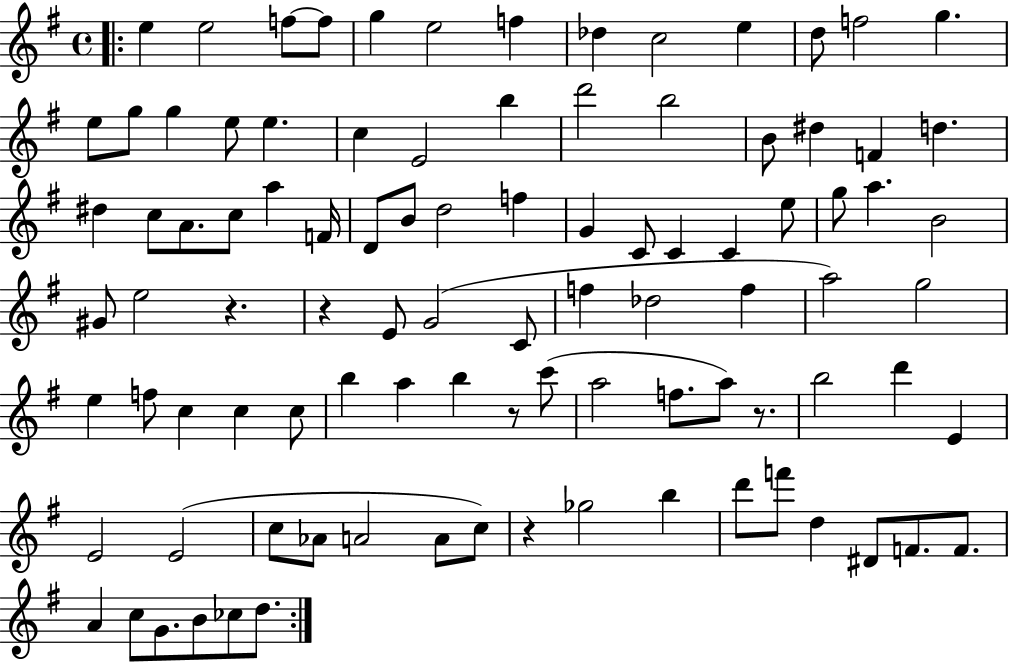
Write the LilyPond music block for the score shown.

{
  \clef treble
  \time 4/4
  \defaultTimeSignature
  \key g \major
  \repeat volta 2 { \bar ".|:" e''4 e''2 f''8~ f''8 | g''4 e''2 f''4 | des''4 c''2 e''4 | d''8 f''2 g''4. | \break e''8 g''8 g''4 e''8 e''4. | c''4 e'2 b''4 | d'''2 b''2 | b'8 dis''4 f'4 d''4. | \break dis''4 c''8 a'8. c''8 a''4 f'16 | d'8 b'8 d''2 f''4 | g'4 c'8 c'4 c'4 e''8 | g''8 a''4. b'2 | \break gis'8 e''2 r4. | r4 e'8 g'2( c'8 | f''4 des''2 f''4 | a''2) g''2 | \break e''4 f''8 c''4 c''4 c''8 | b''4 a''4 b''4 r8 c'''8( | a''2 f''8. a''8) r8. | b''2 d'''4 e'4 | \break e'2 e'2( | c''8 aes'8 a'2 a'8 c''8) | r4 ges''2 b''4 | d'''8 f'''8 d''4 dis'8 f'8. f'8. | \break a'4 c''8 g'8. b'8 ces''8 d''8. | }
}